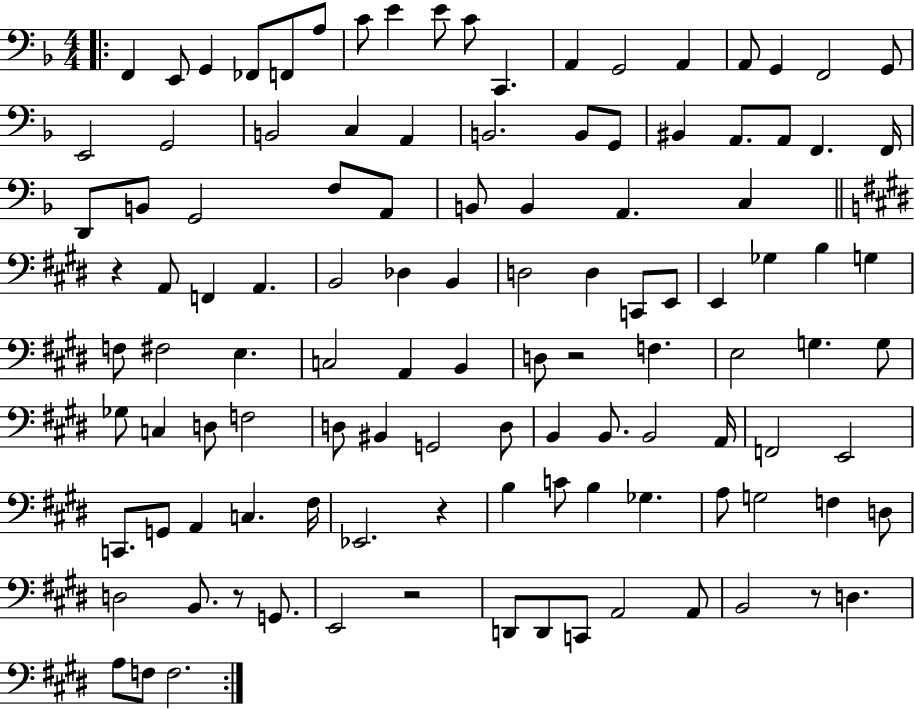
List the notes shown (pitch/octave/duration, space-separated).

F2/q E2/e G2/q Fb2/e F2/e A3/e C4/e E4/q E4/e C4/e C2/q. A2/q G2/h A2/q A2/e G2/q F2/h G2/e E2/h G2/h B2/h C3/q A2/q B2/h. B2/e G2/e B#2/q A2/e. A2/e F2/q. F2/s D2/e B2/e G2/h F3/e A2/e B2/e B2/q A2/q. C3/q R/q A2/e F2/q A2/q. B2/h Db3/q B2/q D3/h D3/q C2/e E2/e E2/q Gb3/q B3/q G3/q F3/e F#3/h E3/q. C3/h A2/q B2/q D3/e R/h F3/q. E3/h G3/q. G3/e Gb3/e C3/q D3/e F3/h D3/e B#2/q G2/h D3/e B2/q B2/e. B2/h A2/s F2/h E2/h C2/e. G2/e A2/q C3/q. F#3/s Eb2/h. R/q B3/q C4/e B3/q Gb3/q. A3/e G3/h F3/q D3/e D3/h B2/e. R/e G2/e. E2/h R/h D2/e D2/e C2/e A2/h A2/e B2/h R/e D3/q. A3/e F3/e F3/h.